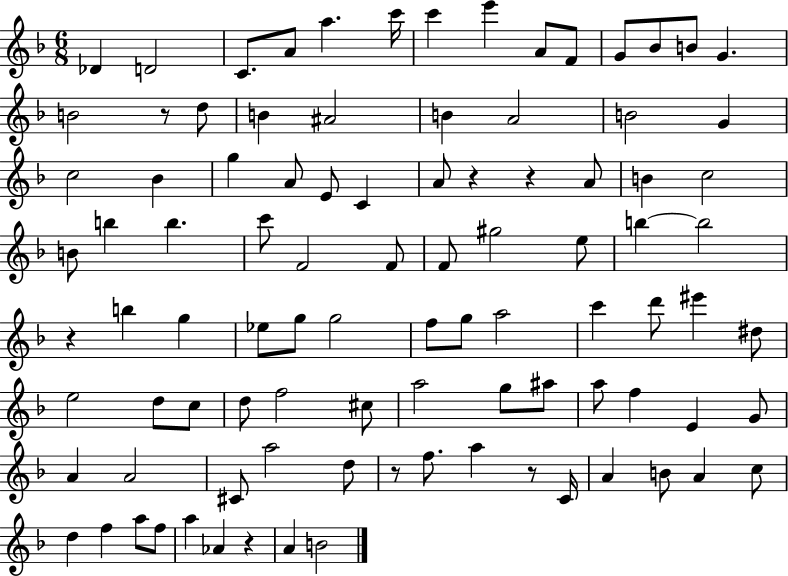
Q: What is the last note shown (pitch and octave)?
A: B4